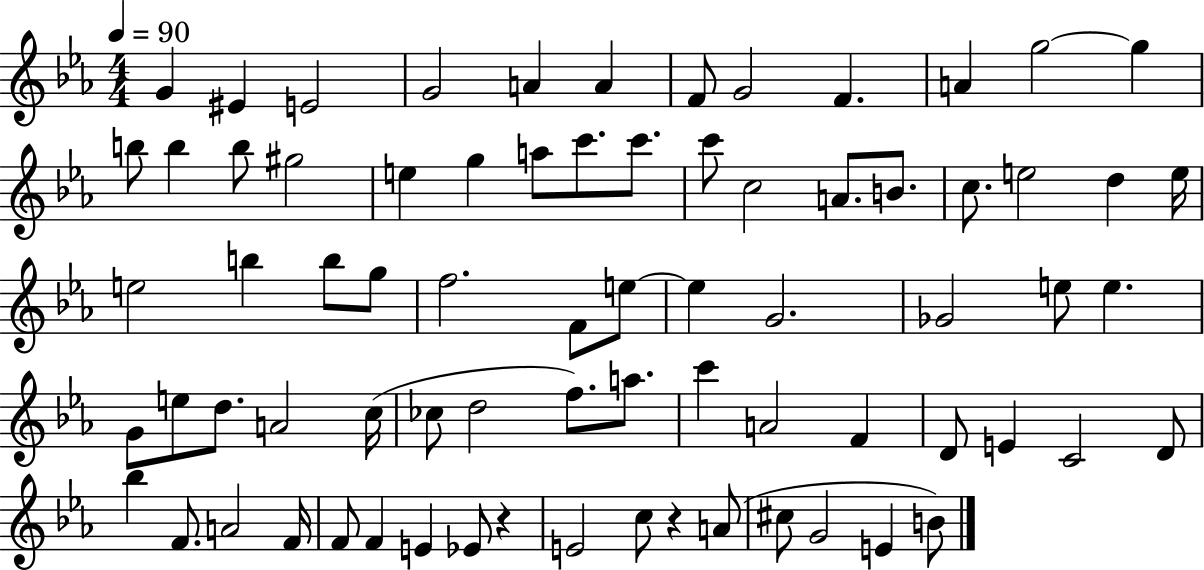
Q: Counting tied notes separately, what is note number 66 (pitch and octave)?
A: E4